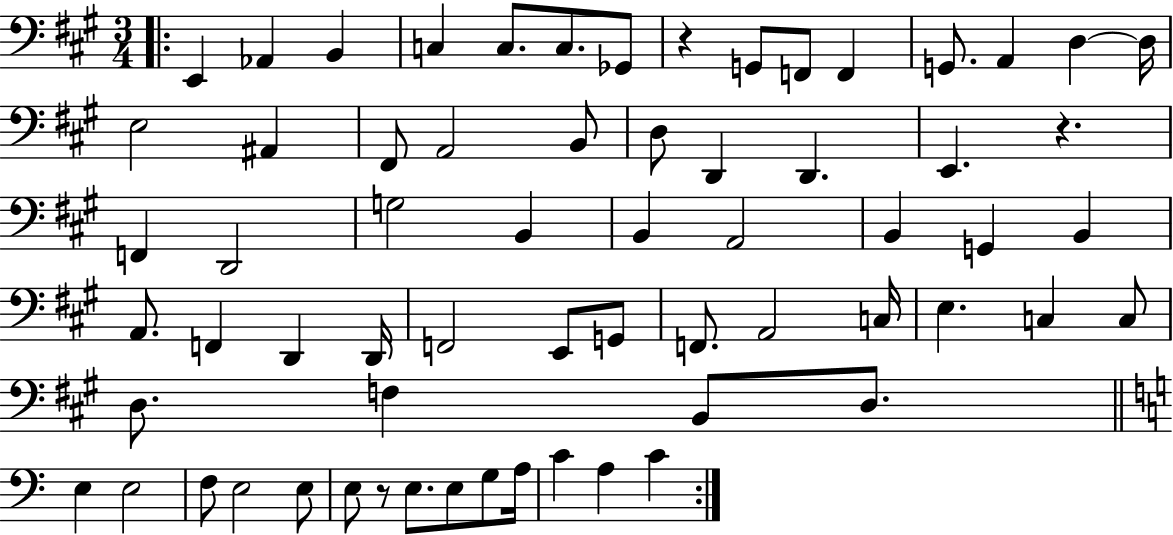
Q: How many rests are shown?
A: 3